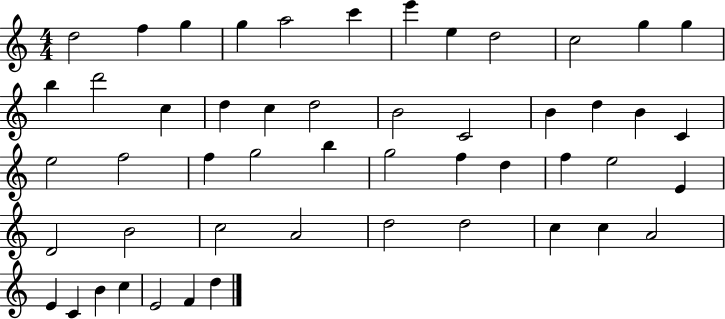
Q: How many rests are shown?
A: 0